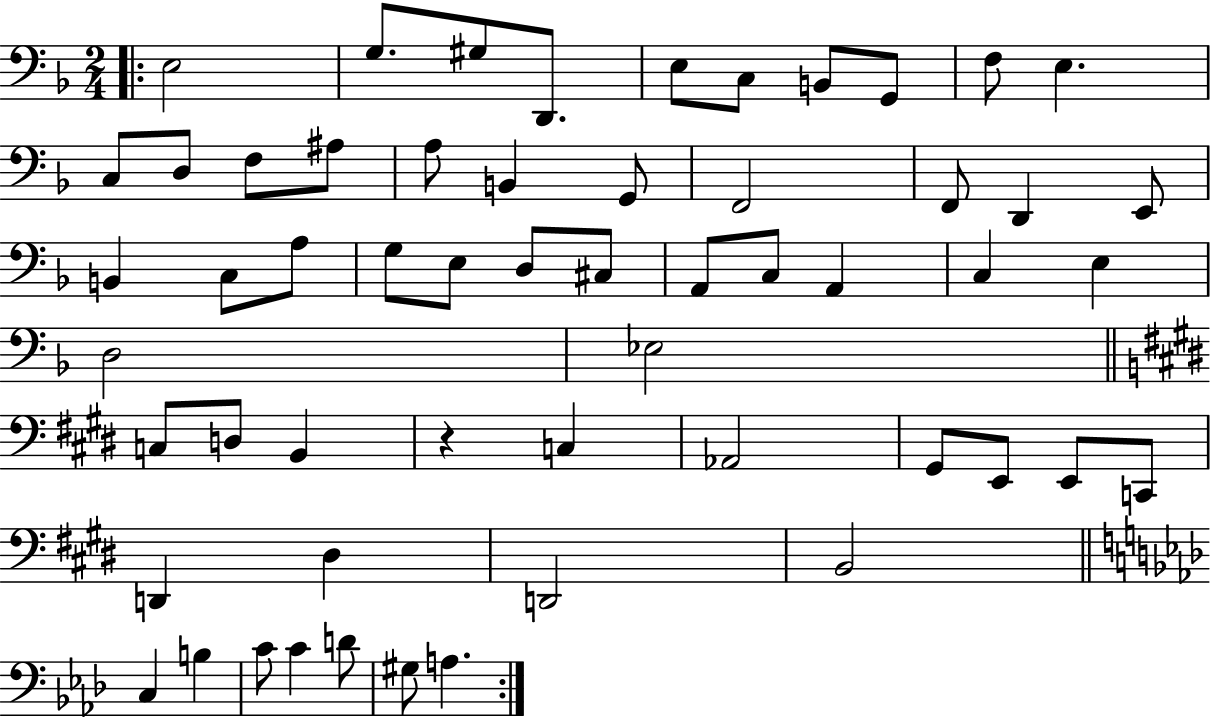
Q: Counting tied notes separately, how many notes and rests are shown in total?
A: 56